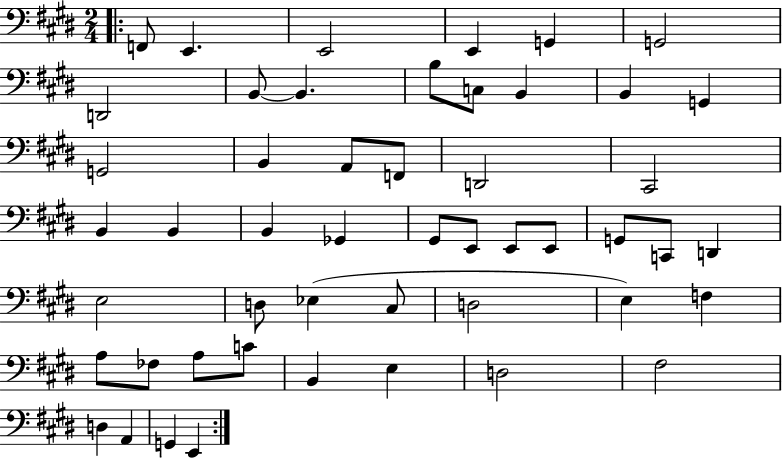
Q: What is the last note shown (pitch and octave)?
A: E2